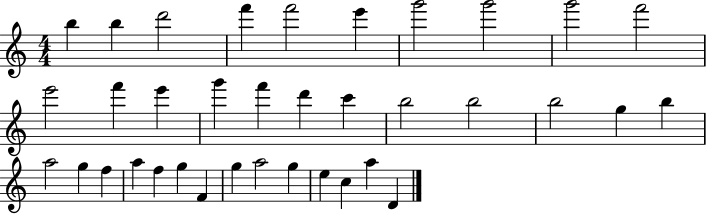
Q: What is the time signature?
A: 4/4